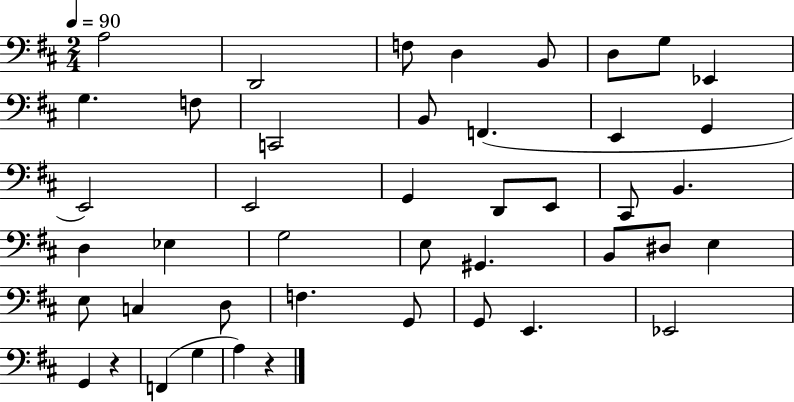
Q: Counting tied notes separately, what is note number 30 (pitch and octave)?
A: E3